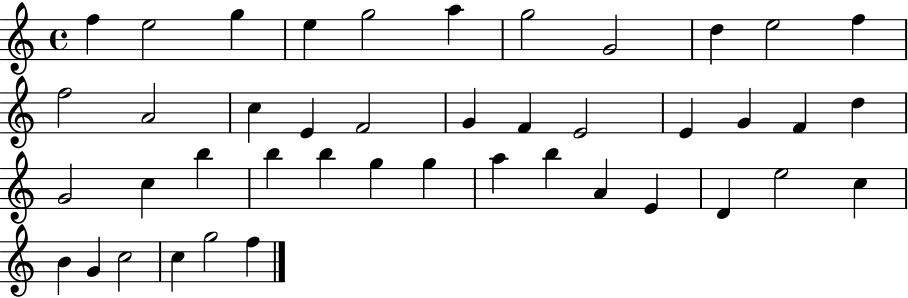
X:1
T:
M:C
L:1/8
K:C
f2 e4 g2 | e2 g4 a2 | g4 G4 | d2 e4 f2 |
f4 A4 | c2 E2 F4 | G2 F2 E4 | E2 G2 F2 d2 |
G4 c2 b2 | b2 b2 g2 g2 | a2 b2 A2 E2 | D2 e4 c2 |
B2 G2 c4 | c2 g4 f2 |]